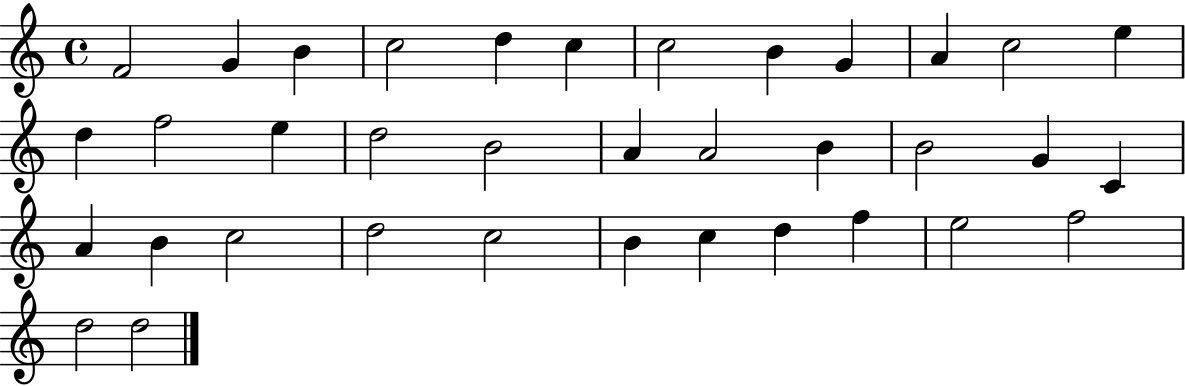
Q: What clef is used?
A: treble